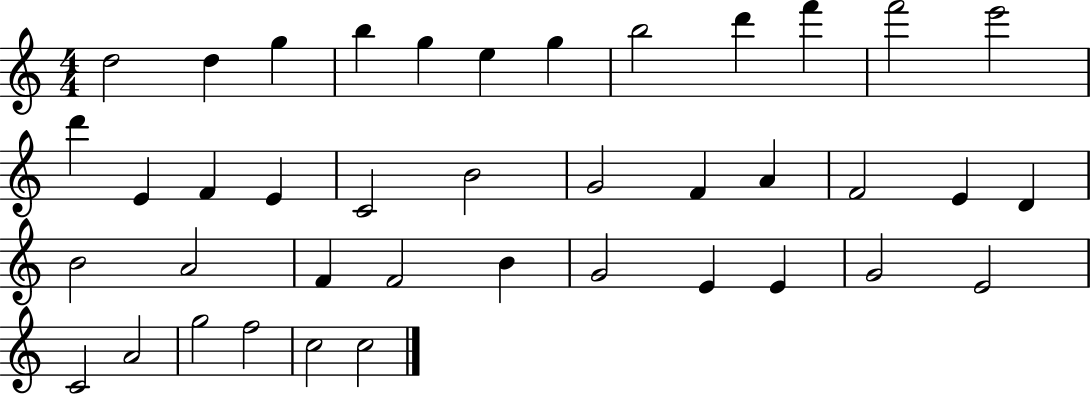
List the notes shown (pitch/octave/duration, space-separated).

D5/h D5/q G5/q B5/q G5/q E5/q G5/q B5/h D6/q F6/q F6/h E6/h D6/q E4/q F4/q E4/q C4/h B4/h G4/h F4/q A4/q F4/h E4/q D4/q B4/h A4/h F4/q F4/h B4/q G4/h E4/q E4/q G4/h E4/h C4/h A4/h G5/h F5/h C5/h C5/h